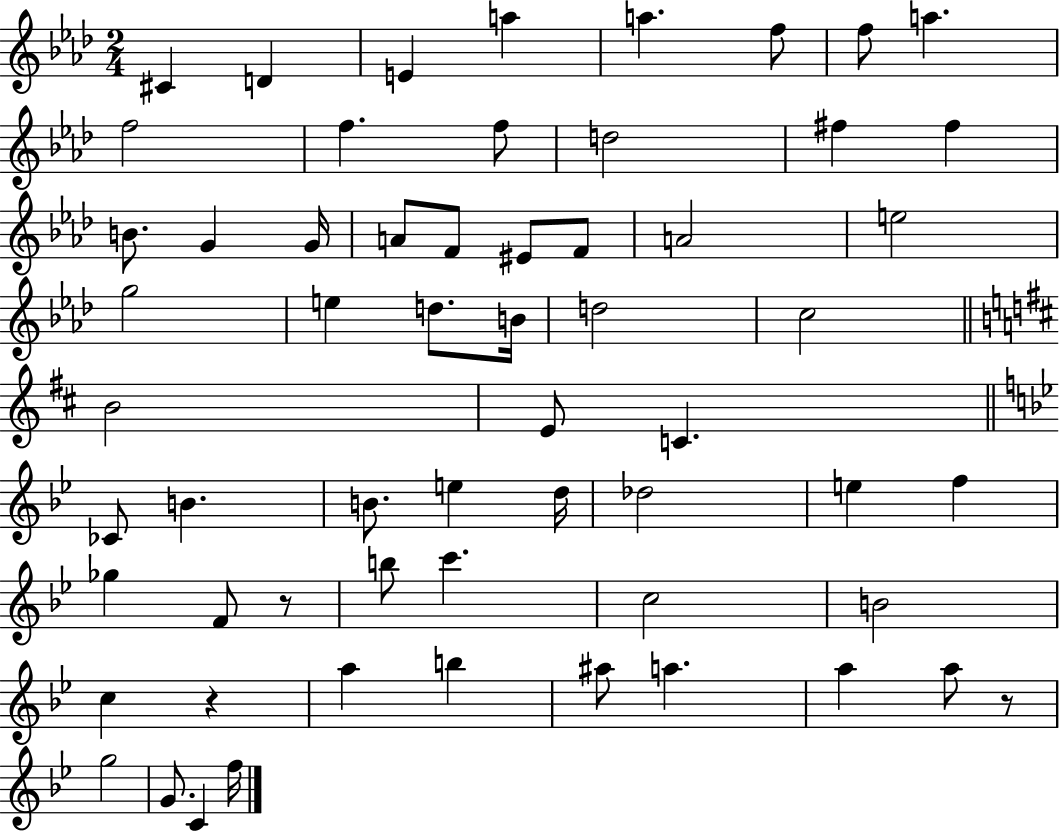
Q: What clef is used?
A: treble